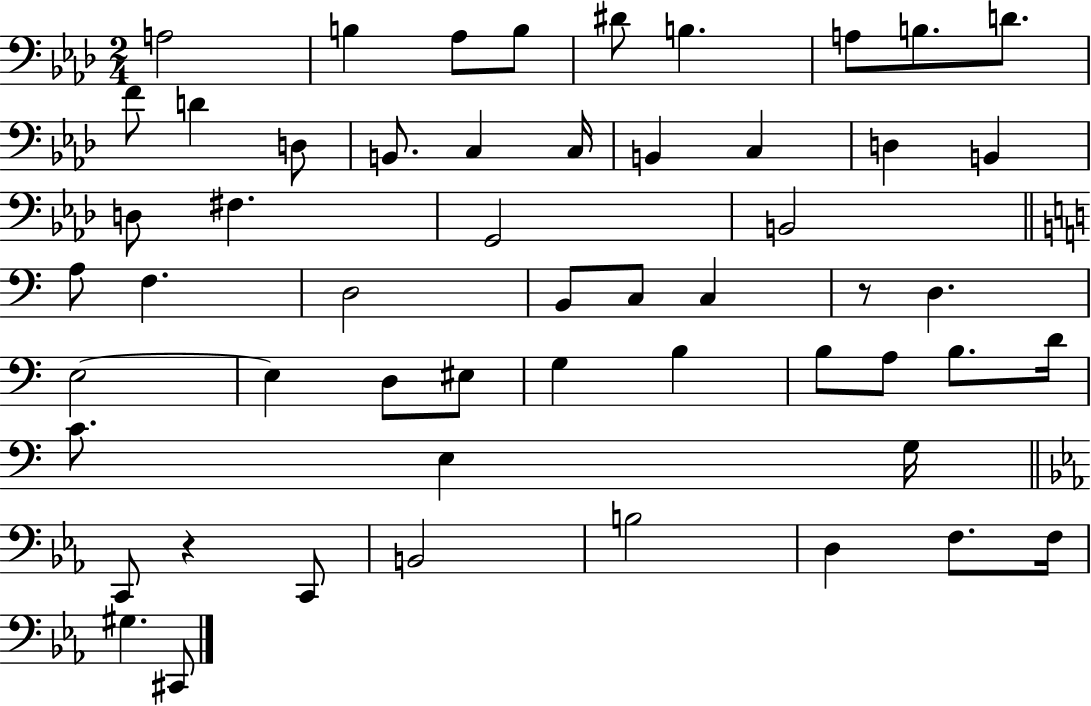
A3/h B3/q Ab3/e B3/e D#4/e B3/q. A3/e B3/e. D4/e. F4/e D4/q D3/e B2/e. C3/q C3/s B2/q C3/q D3/q B2/q D3/e F#3/q. G2/h B2/h A3/e F3/q. D3/h B2/e C3/e C3/q R/e D3/q. E3/h E3/q D3/e E#3/e G3/q B3/q B3/e A3/e B3/e. D4/s C4/e. E3/q G3/s C2/e R/q C2/e B2/h B3/h D3/q F3/e. F3/s G#3/q. C#2/e